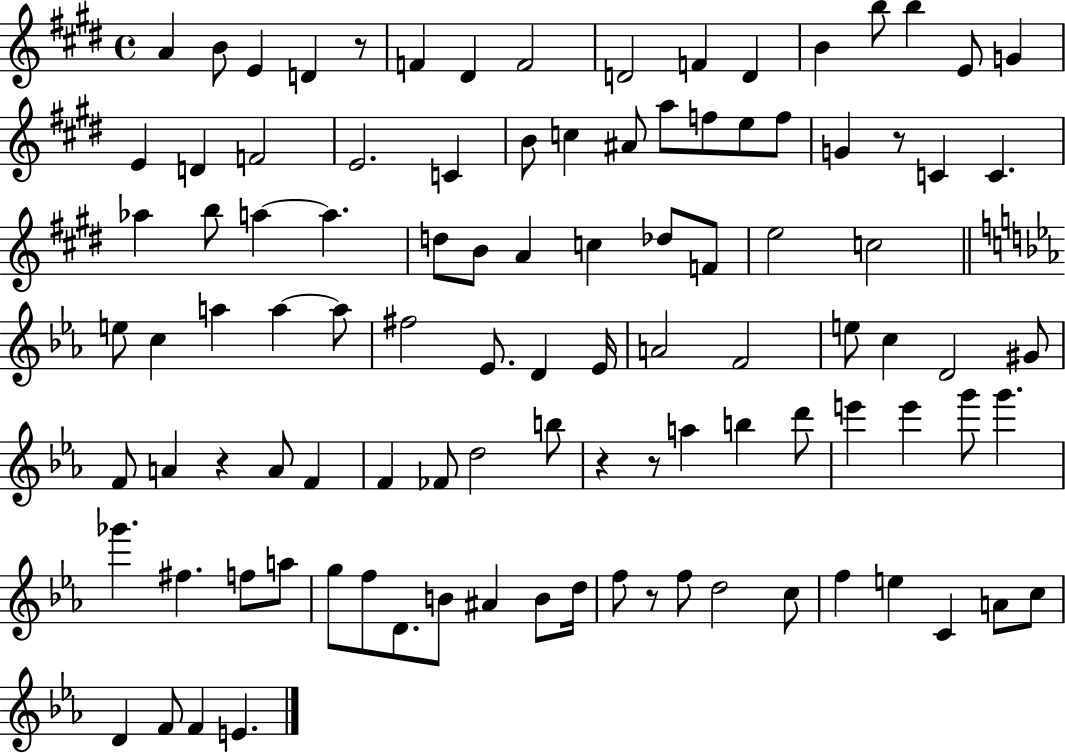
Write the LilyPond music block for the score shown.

{
  \clef treble
  \time 4/4
  \defaultTimeSignature
  \key e \major
  a'4 b'8 e'4 d'4 r8 | f'4 dis'4 f'2 | d'2 f'4 d'4 | b'4 b''8 b''4 e'8 g'4 | \break e'4 d'4 f'2 | e'2. c'4 | b'8 c''4 ais'8 a''8 f''8 e''8 f''8 | g'4 r8 c'4 c'4. | \break aes''4 b''8 a''4~ a''4. | d''8 b'8 a'4 c''4 des''8 f'8 | e''2 c''2 | \bar "||" \break \key ees \major e''8 c''4 a''4 a''4~ a''8 | fis''2 ees'8. d'4 ees'16 | a'2 f'2 | e''8 c''4 d'2 gis'8 | \break f'8 a'4 r4 a'8 f'4 | f'4 fes'8 d''2 b''8 | r4 r8 a''4 b''4 d'''8 | e'''4 e'''4 g'''8 g'''4. | \break ges'''4. fis''4. f''8 a''8 | g''8 f''8 d'8. b'8 ais'4 b'8 d''16 | f''8 r8 f''8 d''2 c''8 | f''4 e''4 c'4 a'8 c''8 | \break d'4 f'8 f'4 e'4. | \bar "|."
}